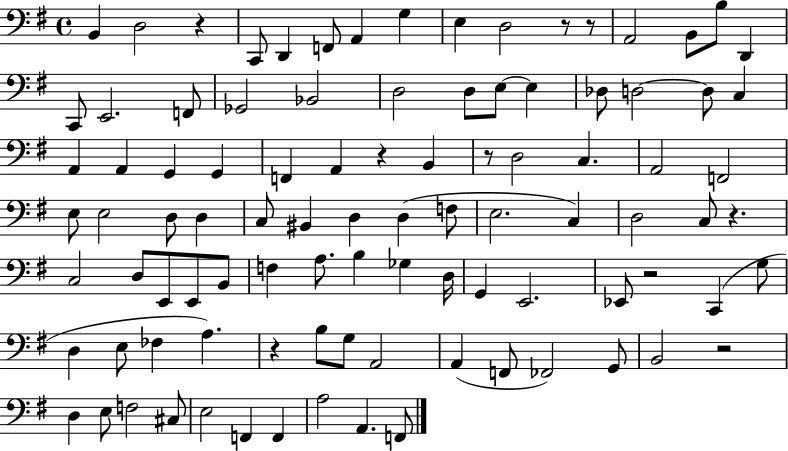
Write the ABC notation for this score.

X:1
T:
M:C
L:1/8
K:G clef=bass
B,,2 D,4 z2 | C,, D,,2 =F,, A,,2 G,2 | E,2 D,4 z z | A,,4 B,, B, D,,2 |
C,, E,,6 =F,, | _G,,4 _B,,4 | D,4 D, E,- E,2 | _D, =D,4- =D, C,2 |
A,,2 A,,2 G,,2 G,,2 | =F,,2 A,,2 z2 B,,2 | z D,4 C,3 | A,,4 =F,,4 |
E, E,4 D, D,2 | C, ^B,,2 D,2 (D,2 =F, | E,6 C,2) | D,4 C, z3 |
C,4 D, E,, E,, B,, | =F,2 A,3/2 B,2 _G,2 D,/2 | G,,2 E,,6 | _E,, z4 (C,,2 G, |
D,2 E, _F,2 A,3) | z2 B, G, A,,4 | (A,,2 =F,, _F,,4) G,, | B,,4 z4 |
D,2 E, =F,4 ^C, | E,4 =F,,2 =F,,2 | A,4 A,,3 =F,, |]